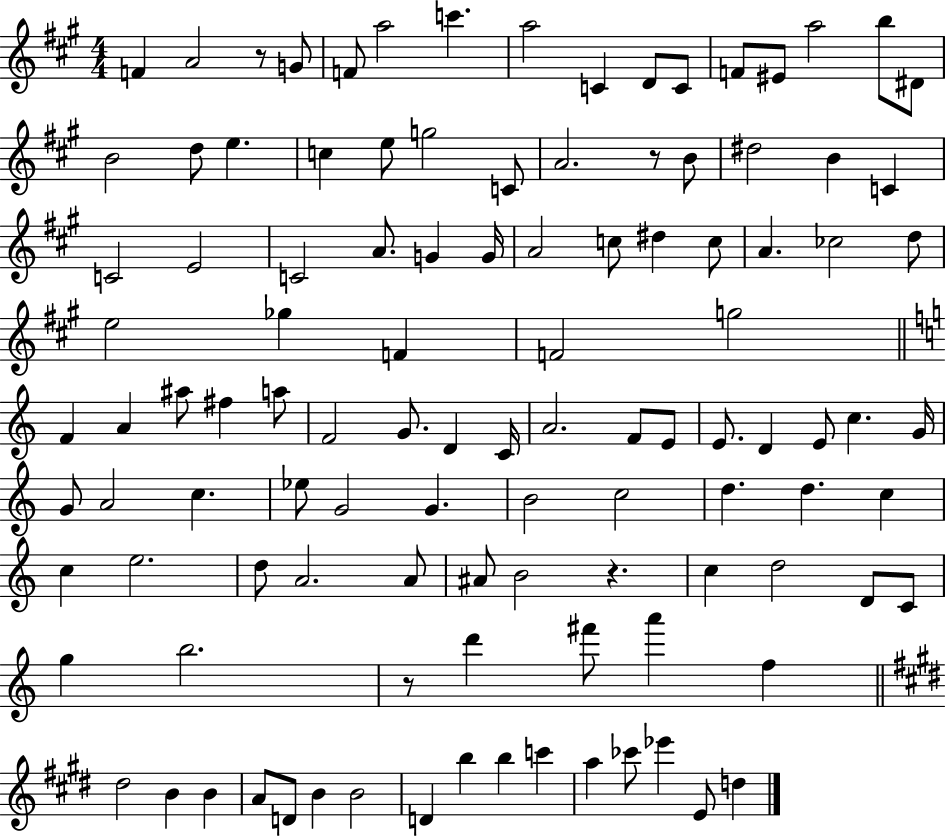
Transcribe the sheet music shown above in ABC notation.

X:1
T:
M:4/4
L:1/8
K:A
=F2 A4 z =G | =F a4 =c'3 | a4 =C2 D =C | =F ^E a4 b ^D |
B4 d e3 | =c2 e =g4 =C | A6 z B | ^d4 B2 =C2 |
=C4 E4 | =C4 A3/2 =G2 =G/2 | A4 =c ^d2 =c | A3 _c4 d |
e4 _g2 =F2 | =F4 =g4 ||
K:C
F2 A2 ^a ^f2 =a | F4 G3/2 D2 C/2 | A6 F E | E3/2 D2 E c3 G/2 |
G A4 c3 | _e G4 G3 | B4 c4 | d3 d3 c2 |
c2 e6 | d A6 A | ^A B4 z3 | c2 d4 D C |
g2 b6 | z d'2 ^f' a'2 =f2 ||
K:E
d4 B2 B2 | A =D B2 B4 | =D2 b2 b2 =c'2 | a2 _c' _e'2 =E =d2 |]